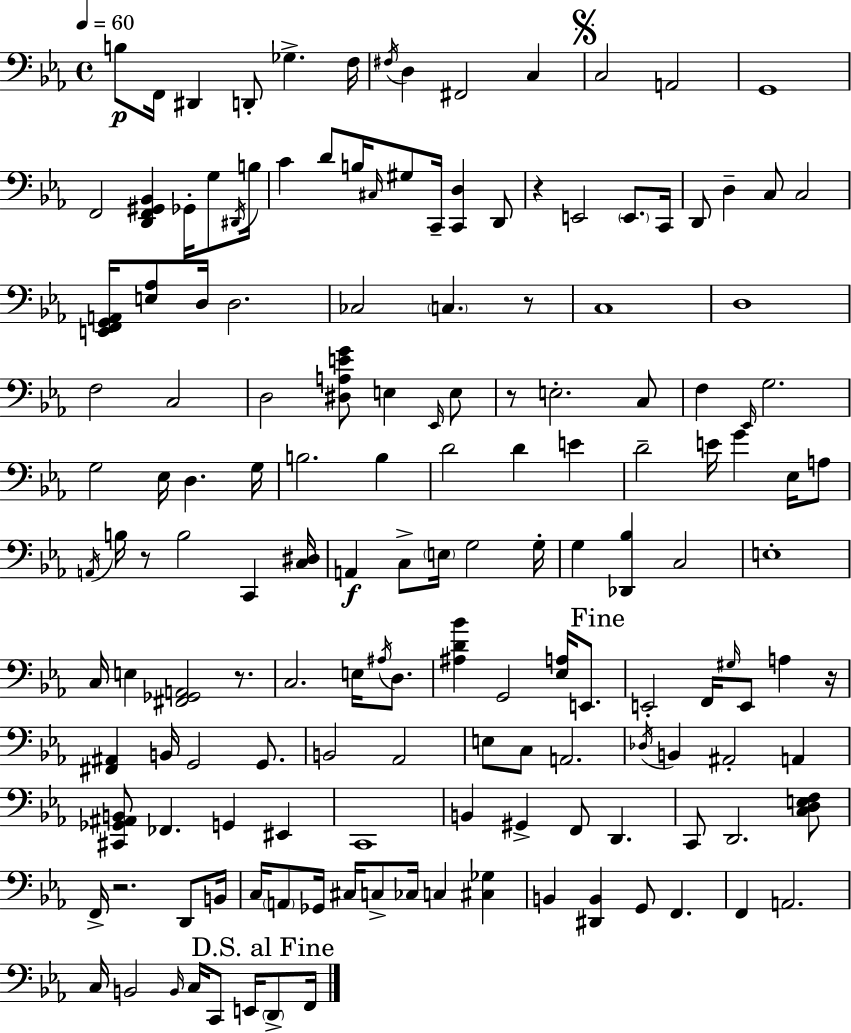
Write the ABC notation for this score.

X:1
T:
M:C
L:1/8
Q:1/4=60
K:Eb clef=bass
!p!=B, F,,/2 ^D,,2 .=D,, !accent!_G,3 F,/2 | {/^F,/2} D,2 ^F,,4 C,2 !segno!| C,4 =A,,4 | G,,8 |
F,,4 [D,,F,,^G,,B,,]2 ._G,,/2 =G, {/^D,,/2} =B,/2 | C2 D =B,/2 {^C,/2} ^G, !tenuto!=C,,/2 [=C,,D,]2 D,, | z2 =E,,4 =E,,3/2 C,,/2 | D,, !tenuto!D,2 C, C,4 |
[=E,,F,,G,,=A,,]/2 [=E,_A,] D,/2 D,6 | _C,4 =C,3 z | C,8 | D,8 |
F,4 C,4 | D,4 [^D,=A,=EG] =E,2 {_E,,/2} =E, | z .=E,6 C, | F,2 {E,,/2} G,6 |
G,4 E,/2 D,3 G,/2 | =B,6 =B,2 | D4 D2 =E2 | !tenuto!D4 =E/2 G2 _E,/2 =A, |
{/=A,,/2} =B,/2 z =B,4 C,,2 [C,^D,]/2 | !f!=A,,2 !accent!C, =E,/2 G,4 .G,/2 | G,2 [_D,,B,]2 C,4 | .=E,8 |
C,/2 =E,2 [^F,,_G,,=A,,]4 z3/2 | C,6 =E,/2 {/^A,/2} D,3/2 | [^A,DB]2 G,,4 [E,=A,]/2 =E,,3/2 "^Fine"| .=E,,4 F,,/2 {^G,/2} =E,, =A,2 z/2 |
[^F,,^A,,]2 =B,,/2 G,,4 G,,3/2 | =B,,4 A,,4 | =E, C, =A,,6 | {/_D,/2} =B,,2 .^A,,4 =A,,2 |
[^C,,_G,,^A,,=B,,] _F,,3 =G,,2 ^E,,2 | C,,8 | =B,,2 !accent!^G,,2 F,, D,,3 | C,, D,,6 [C,D,=E,F,] |
!accent!F,,/2 z6 D,, =B,,/2 | C,/2 =A,, _G,,/2 ^C,/2 !accent!=C, _C,/2 =C,2 [^C,_G,]2 | =B,,2 [^D,,=B,,]2 G,, F,,3 | F,,2 =A,,6 |
C,/2 =B,,4 {=B,,/2} C,/2 C,, =E,,/2 !accent!D,, F,,/2 "^D.S. al Fine"|]